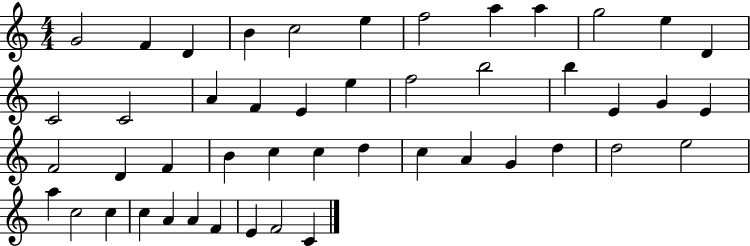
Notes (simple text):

G4/h F4/q D4/q B4/q C5/h E5/q F5/h A5/q A5/q G5/h E5/q D4/q C4/h C4/h A4/q F4/q E4/q E5/q F5/h B5/h B5/q E4/q G4/q E4/q F4/h D4/q F4/q B4/q C5/q C5/q D5/q C5/q A4/q G4/q D5/q D5/h E5/h A5/q C5/h C5/q C5/q A4/q A4/q F4/q E4/q F4/h C4/q